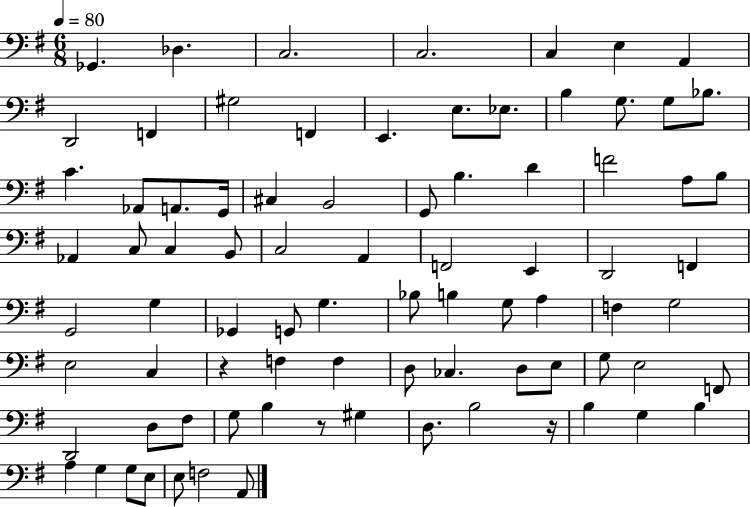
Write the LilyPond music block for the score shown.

{
  \clef bass
  \numericTimeSignature
  \time 6/8
  \key g \major
  \tempo 4 = 80
  ges,4. des4. | c2. | c2. | c4 e4 a,4 | \break d,2 f,4 | gis2 f,4 | e,4. e8. ees8. | b4 g8. g8 bes8. | \break c'4. aes,8 a,8. g,16 | cis4 b,2 | g,8 b4. d'4 | f'2 a8 b8 | \break aes,4 c8 c4 b,8 | c2 a,4 | f,2 e,4 | d,2 f,4 | \break g,2 g4 | ges,4 g,8 g4. | bes8 b4 g8 a4 | f4 g2 | \break e2 c4 | r4 f4 f4 | d8 ces4. d8 e8 | g8 e2 f,8 | \break d,2 d8 fis8 | g8 b4 r8 gis4 | d8. b2 r16 | b4 g4 b4 | \break a4 g4 g8 e8 | e8 f2 a,8 | \bar "|."
}